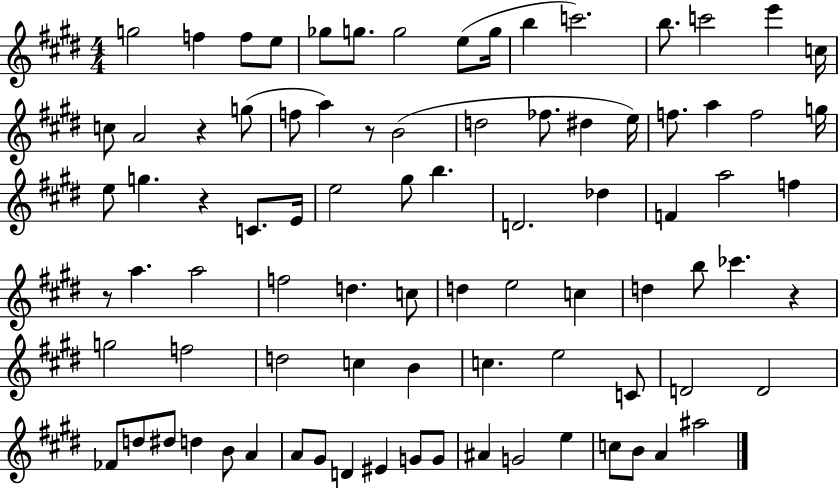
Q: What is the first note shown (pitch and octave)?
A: G5